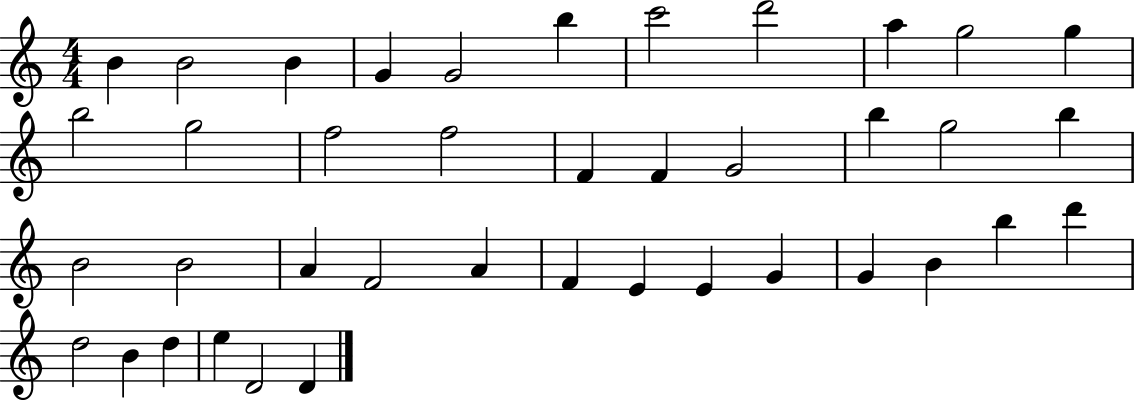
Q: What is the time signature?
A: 4/4